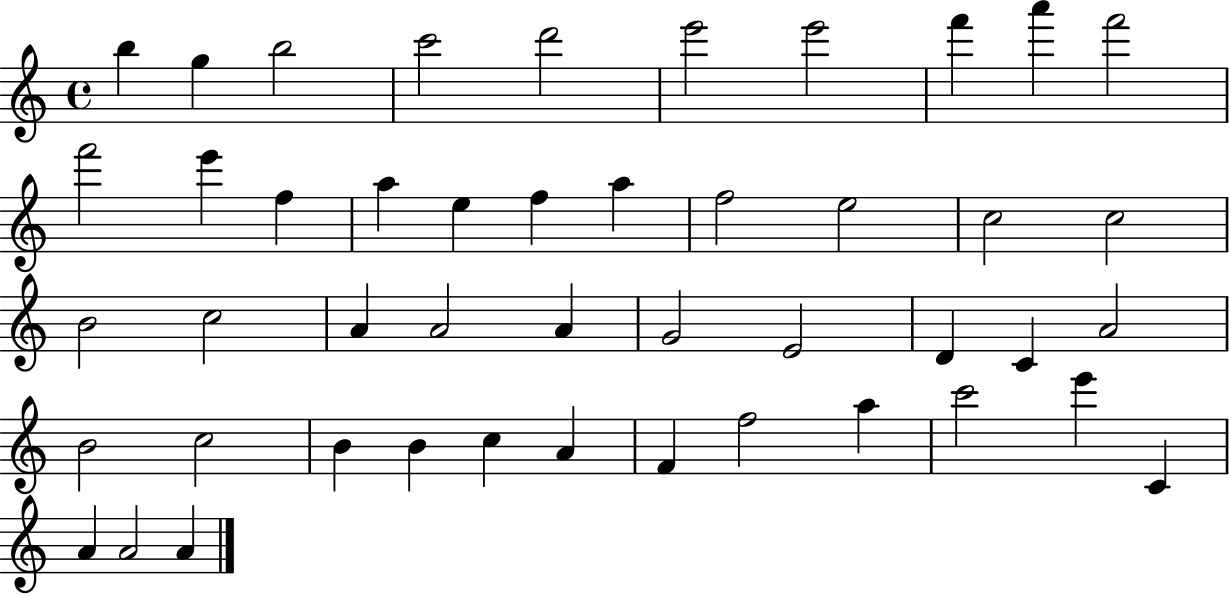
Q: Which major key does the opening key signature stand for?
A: C major